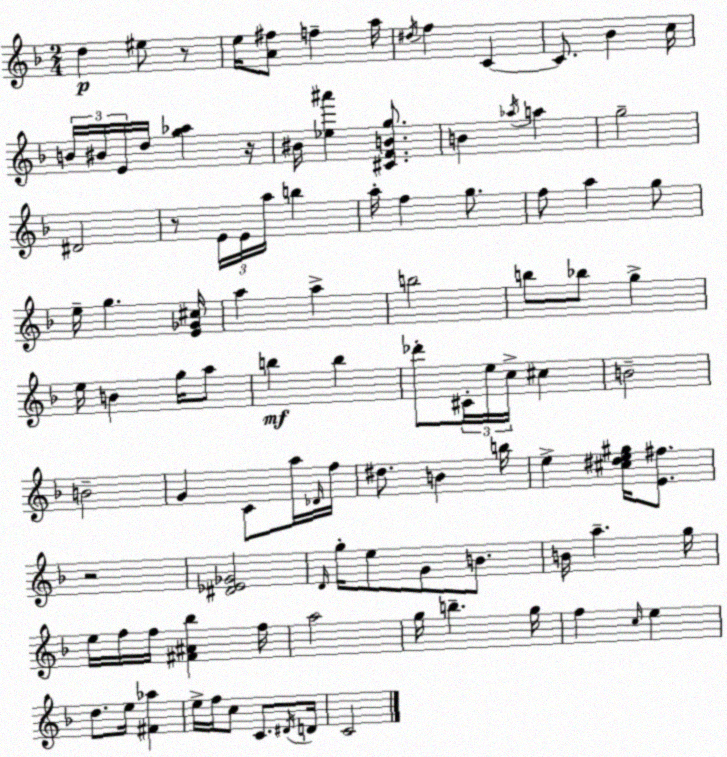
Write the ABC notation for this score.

X:1
T:
M:2/4
L:1/8
K:Dm
!p!d2 ^e z | e/2 [A^f] !tenuto!=f2 a/2 | {/^d/2} f2 C2- | C3/2 B2 c/2 |
(3=B/2 ^B/2 E/2 d/2 [g_a]2 z/2 | ^B/2 [_e^a']2 [^CF=Bg]3/2 | =B2 {/_a/2} =a2 | !tenuto!g4 |
^D4 | z (3E/2 E/2 a/2 =b2 | .a/2 f2 g3/2 | f a2 g |
!tenuto!e/2 g3 [E_G^c]/2 | a2 !accent!a2 | =b4 | =b _b !accent!g2 |
e/2 =B2 g/2 a | !mf!=b2 =b2 | ._d' (3.^C/2 e/2 !accent!=c/2 ^c2 | !tenuto!=B4 |
!tenuto!=B4 | G2 C a/2 {_D/2} f/2 | ^d3/2 =B2 =b/2 | !accent!e2 [^c^de^g]/2 [E^f]3/2 |
z4 | [^D_E_G]4 | {D/2} .g/2 e G =B3/2 | =B/2 !tenuto!a3 g/2 |
e/2 f/2 f/2 [^F^Ab]2 =f/2 | a4 | g/2 !tenuto!=b3 g/2 | f2 {c/2} e2 |
d3/2 e/2 [^F_a]2 | !accent!e/2 f/2 c C3/2 {/^D/2} =D/2 | C4 |]